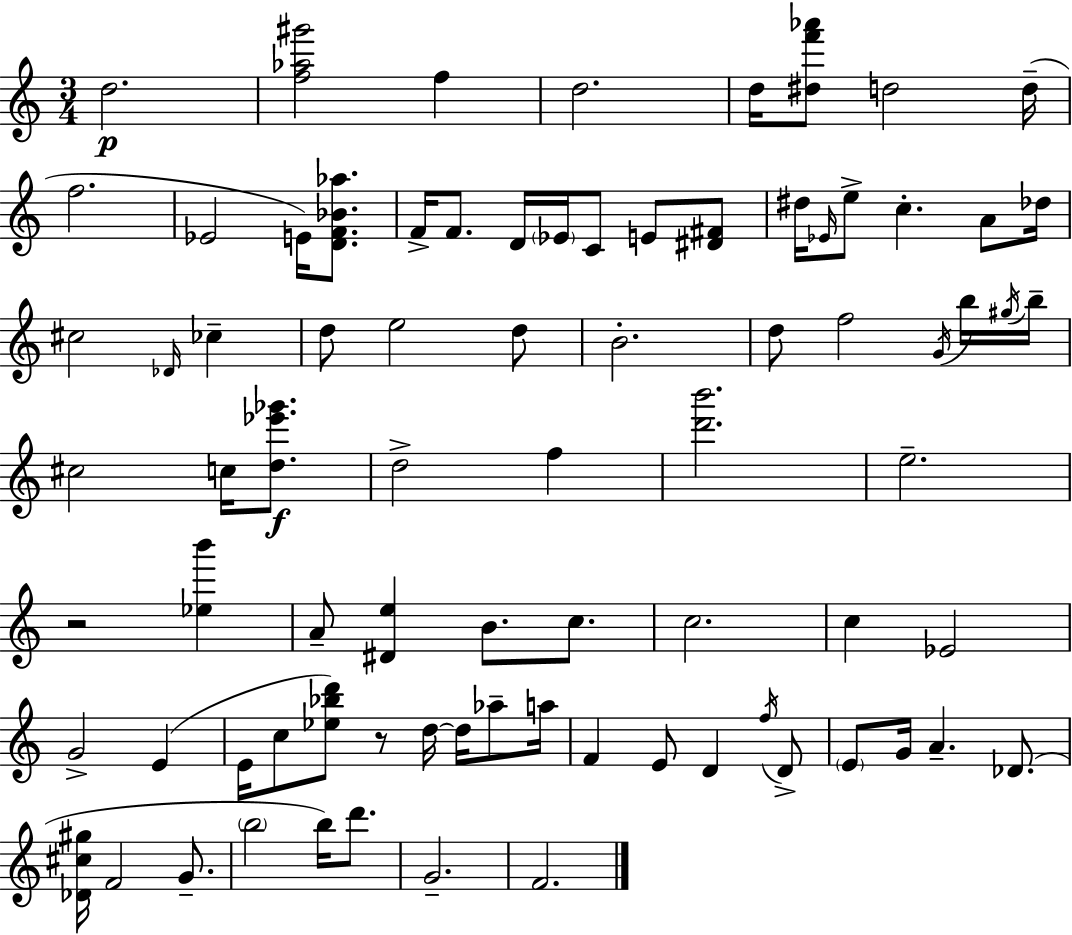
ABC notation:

X:1
T:
M:3/4
L:1/8
K:Am
!p!d6 | [f_a^g']4 f2 | d6 | d/2 [^df'_a'] =d4 (!tenuto!=d/2 |
f6 | _E4 =E/2) [DF_B_a]3/2 | !accent!F/2 F3/2 D/2 _E/2 C =E [^D^F] | ^d/2 {_E/2} !accent!=e .c3 A _d/2 |
^c4 {_D/2} !tenuto!_c2 | d e4 d | .B6 | d f4 {/G/2} b/2 {/^g/2} !tenuto!b/2 |
^c4 =c/2 !f![d_e'_g']3/2 | !accent!d4 f2 | [d'b']6 | !tenuto!e6 |
z4 [_eb']2 | !tenuto!A [^De]2 B3/2 c3/2 | c6 | c2 _E4 |
!accent!G4 (E2 | E/2 c [_e_bd']) z d/2- d/2 !tenuto!_a =a/2 | F2 E D2 {/f/2} !accent!D | E G/2 !tenuto!A3 (_D3/2 |
[_D^c^g]/2 F4 !tenuto!=G3/2 | b4 b/2) d'3/2 | !tenuto!G6 | F6 |]